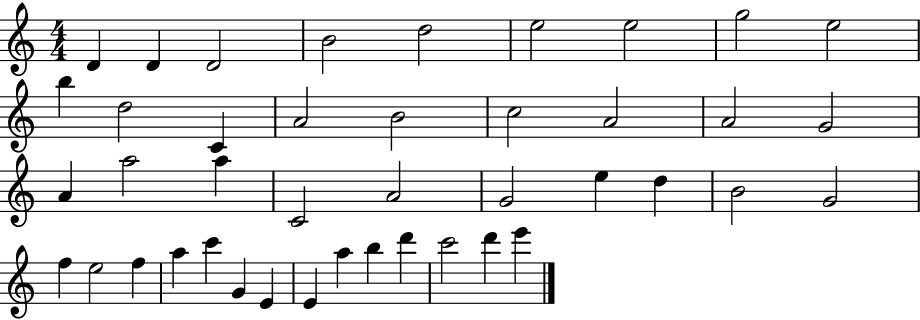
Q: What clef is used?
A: treble